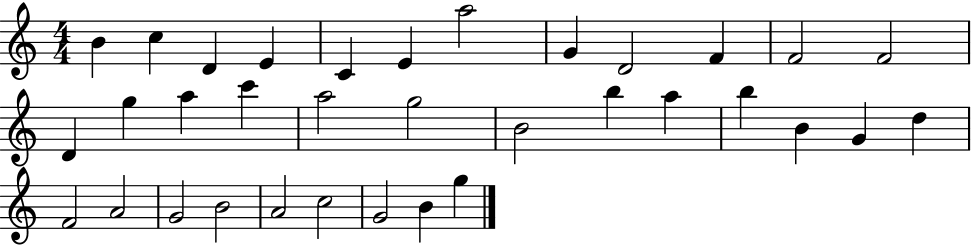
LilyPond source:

{
  \clef treble
  \numericTimeSignature
  \time 4/4
  \key c \major
  b'4 c''4 d'4 e'4 | c'4 e'4 a''2 | g'4 d'2 f'4 | f'2 f'2 | \break d'4 g''4 a''4 c'''4 | a''2 g''2 | b'2 b''4 a''4 | b''4 b'4 g'4 d''4 | \break f'2 a'2 | g'2 b'2 | a'2 c''2 | g'2 b'4 g''4 | \break \bar "|."
}